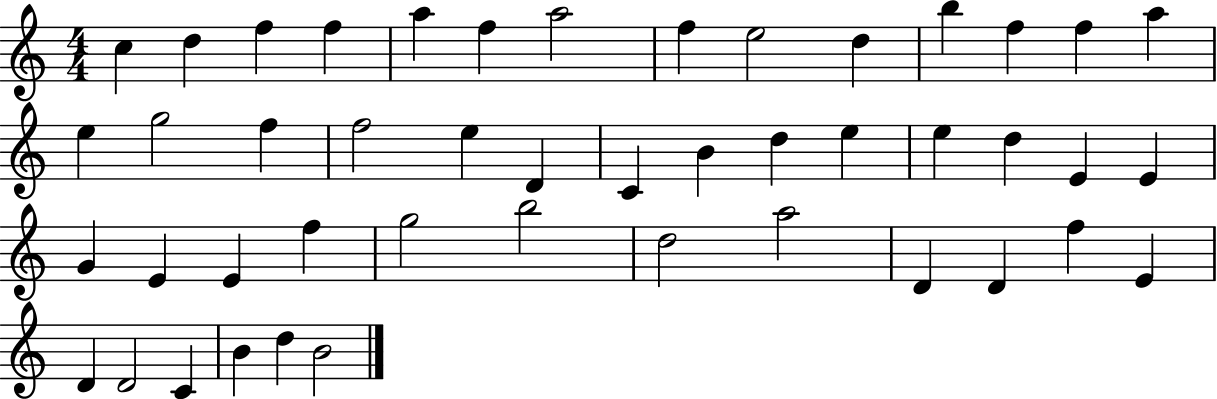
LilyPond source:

{
  \clef treble
  \numericTimeSignature
  \time 4/4
  \key c \major
  c''4 d''4 f''4 f''4 | a''4 f''4 a''2 | f''4 e''2 d''4 | b''4 f''4 f''4 a''4 | \break e''4 g''2 f''4 | f''2 e''4 d'4 | c'4 b'4 d''4 e''4 | e''4 d''4 e'4 e'4 | \break g'4 e'4 e'4 f''4 | g''2 b''2 | d''2 a''2 | d'4 d'4 f''4 e'4 | \break d'4 d'2 c'4 | b'4 d''4 b'2 | \bar "|."
}